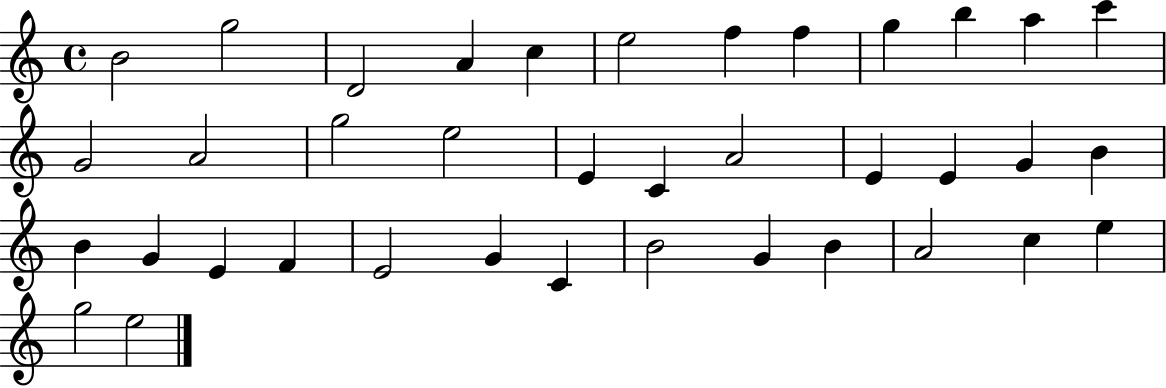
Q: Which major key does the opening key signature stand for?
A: C major